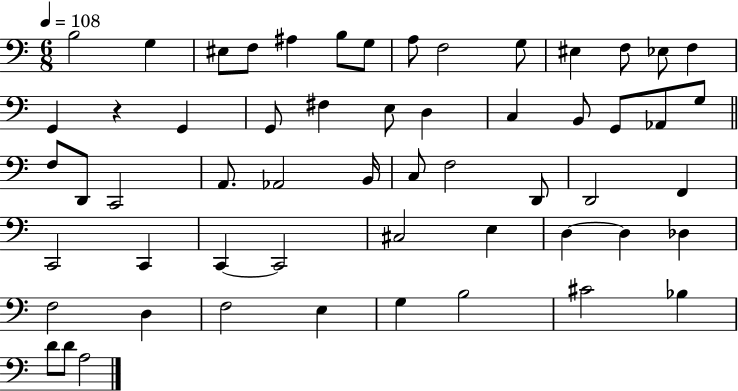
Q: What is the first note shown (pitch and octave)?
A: B3